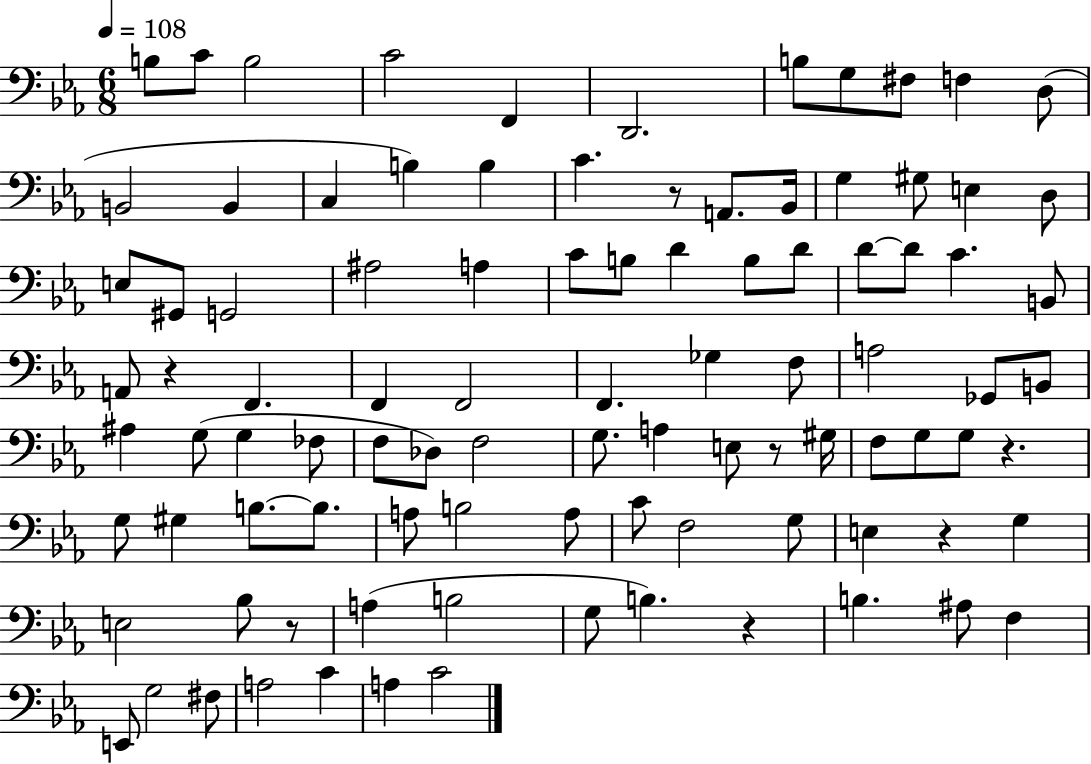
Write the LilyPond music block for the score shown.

{
  \clef bass
  \numericTimeSignature
  \time 6/8
  \key ees \major
  \tempo 4 = 108
  b8 c'8 b2 | c'2 f,4 | d,2. | b8 g8 fis8 f4 d8( | \break b,2 b,4 | c4 b4) b4 | c'4. r8 a,8. bes,16 | g4 gis8 e4 d8 | \break e8 gis,8 g,2 | ais2 a4 | c'8 b8 d'4 b8 d'8 | d'8~ d'8 c'4. b,8 | \break a,8 r4 f,4. | f,4 f,2 | f,4. ges4 f8 | a2 ges,8 b,8 | \break ais4 g8( g4 fes8 | f8 des8) f2 | g8. a4 e8 r8 gis16 | f8 g8 g8 r4. | \break g8 gis4 b8.~ b8. | a8 b2 a8 | c'8 f2 g8 | e4 r4 g4 | \break e2 bes8 r8 | a4( b2 | g8 b4.) r4 | b4. ais8 f4 | \break e,8 g2 fis8 | a2 c'4 | a4 c'2 | \bar "|."
}